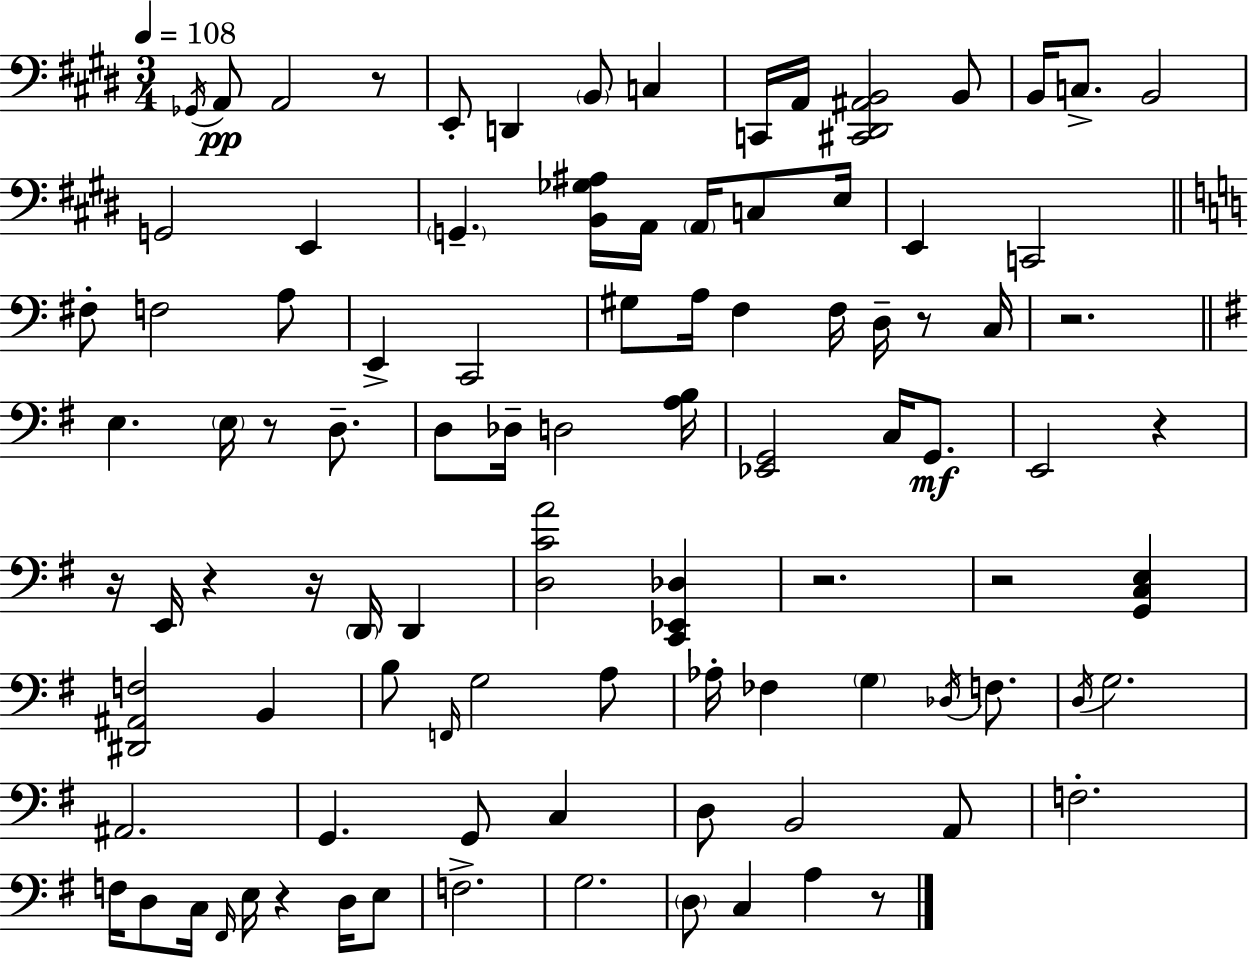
X:1
T:
M:3/4
L:1/8
Q:1/4=108
K:E clef=bass
{/_G,,/2} !pp!A,, A,,4 z | .E,, =D,,2 B,, =C,2 | =C,,/2 A,,/2 [^C,,D,,^A,,B,,]4 B,, | B,,/2 !accent!=C,3/2 B,,4 |
=G,,4 E,,2 | !tenuto!=G,,3 [B,,_G,^A,]/2 =A,,/2 =A,,/2 =C, E,/2 | E,,2 =C,,4 ||
K:Am clef=bass
.^F, =F,4 A, | !accent!E,,2 C,,4 | ^G, A,/2 F,2 F,/2 !tenuto!D,/2 z C,/2 | z6 ||
K:Em clef=bass
E,3 E,/2 z !tenuto!D,3/2 | D, !tenuto!_D,/2 =D,4 [A,B,]/2 | [_E,,G,,]4 C,/2 !mf!G,,3/2 | E,,4 z2 |
z/2 E,,/2 z2 z/2 D,,/2 D,,2 | [D,CA]4 [C,,_E,,_D,]2 | z6 | z4 [G,,C,E,]2 |
[^D,,^A,,=F,]4 B,,2 | B, {=F,,/2} G,4 A, | ._A,/2 _F,2 G,2 {/_D,/2} =F,3/2 | {/D,/2} G,6 |
^A,,6 | G,,3 G,, C,2 | D, B,,4 A,, | .=F,6 |
=F,/2 D, C,/2 {^F,,/2} E,/2 z2 D,/2 E, | !accent!=F,6 | G,6 | D, C,2 A,2 z |]